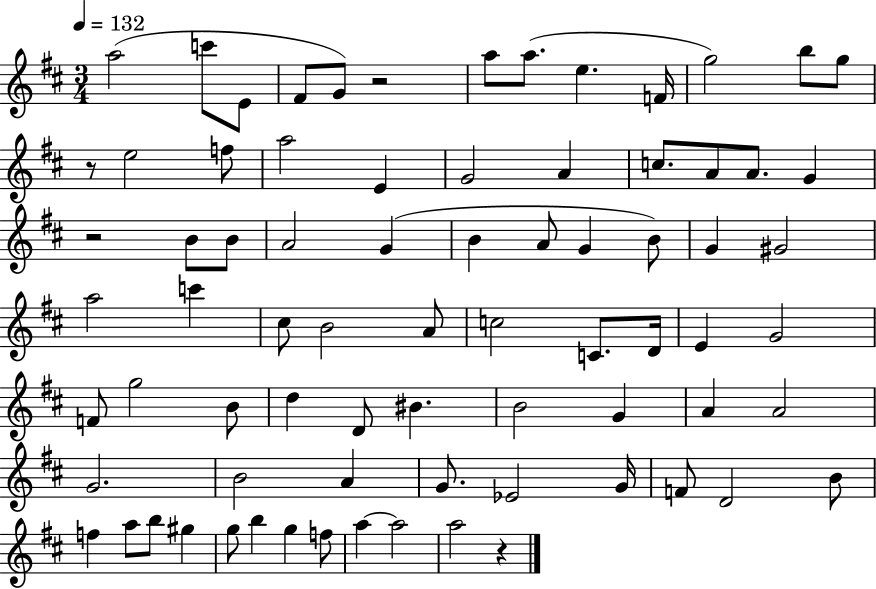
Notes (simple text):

A5/h C6/e E4/e F#4/e G4/e R/h A5/e A5/e. E5/q. F4/s G5/h B5/e G5/e R/e E5/h F5/e A5/h E4/q G4/h A4/q C5/e. A4/e A4/e. G4/q R/h B4/e B4/e A4/h G4/q B4/q A4/e G4/q B4/e G4/q G#4/h A5/h C6/q C#5/e B4/h A4/e C5/h C4/e. D4/s E4/q G4/h F4/e G5/h B4/e D5/q D4/e B#4/q. B4/h G4/q A4/q A4/h G4/h. B4/h A4/q G4/e. Eb4/h G4/s F4/e D4/h B4/e F5/q A5/e B5/e G#5/q G5/e B5/q G5/q F5/e A5/q A5/h A5/h R/q